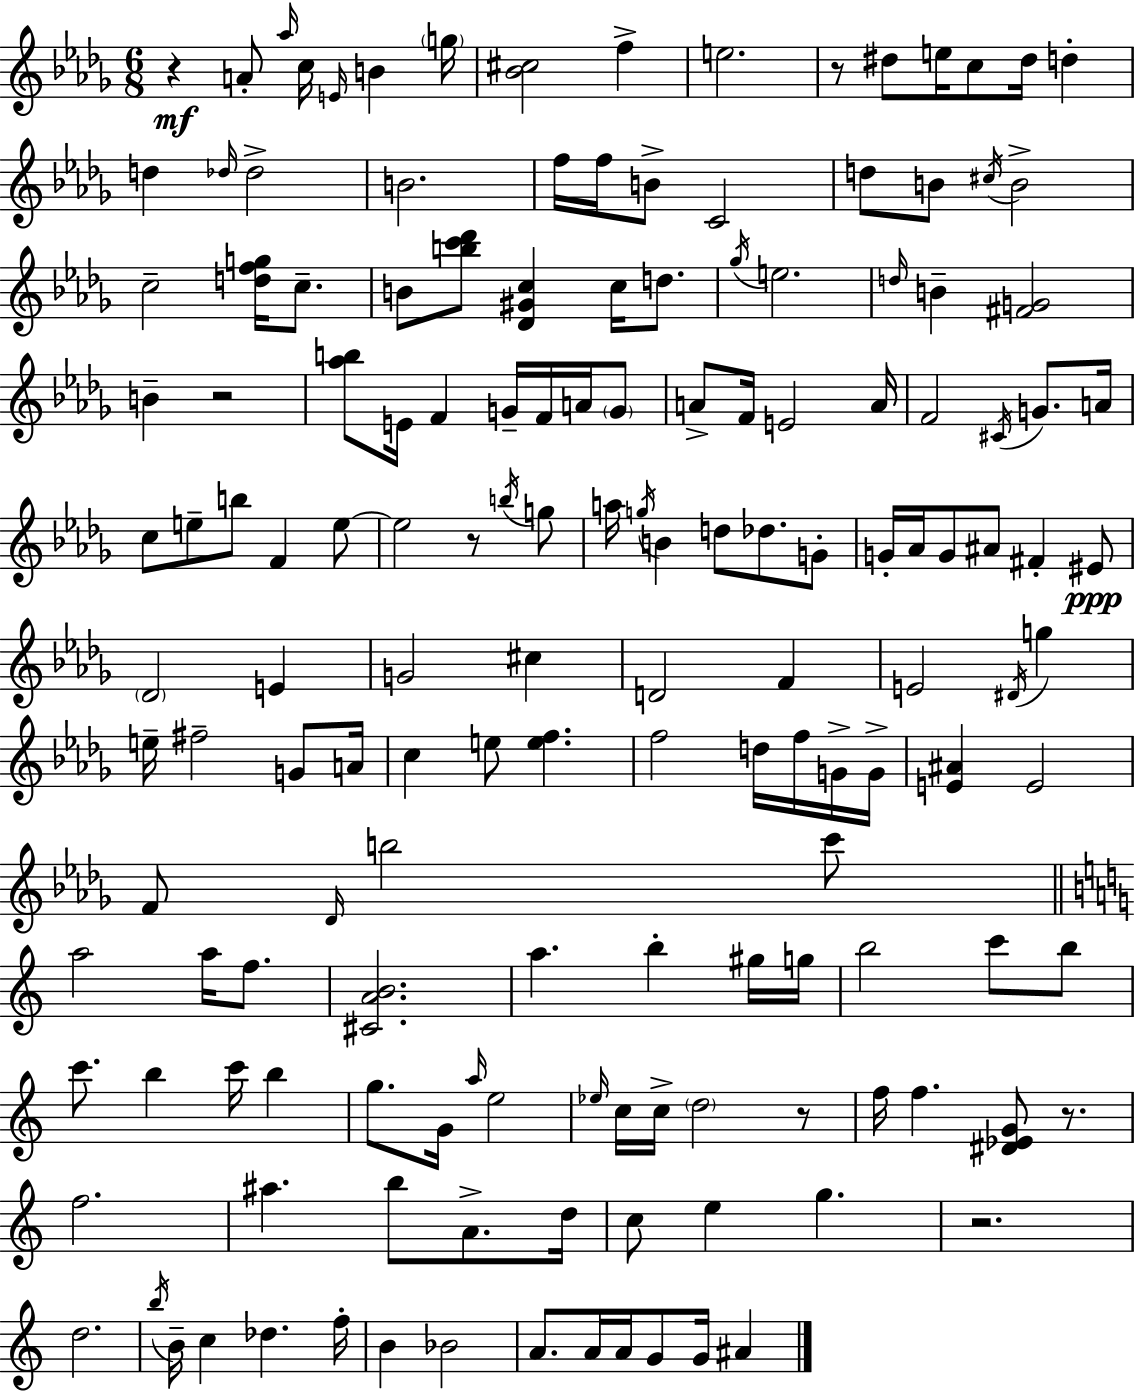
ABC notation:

X:1
T:
M:6/8
L:1/8
K:Bbm
!mf!z2 .=A {_a/2} c/2 {=E/2} =B2 =g/2 | [B^c]4 !accent!f2 | =e6 | z ^d =e/2 c ^d/2 .=d2 |
=d2 {_d/2} !accent!_d4 | =B6 | f/2 f/2 !accent!=B C4 | =d =B {/^c/2} !accent!=B4 |
!tenuto!c4 [=df=g]/2 !tenuto!c3/2 | =B [=bc'd'] [D^Gc]2 c/2 =d3/2 | {/g/2} =e6 | {=d/2} !tenuto!=B2 [^F=G]4 |
!tenuto!=B2 z4 | [a=b] =E/2 F2 !tenuto!=G/2 F/2 =A/2 =G | !accent!=A F/2 =E4 =A/2 | F4 {/^C/2} =G3/2 =A/2 |
c !tenuto!=e =b F2 =e- | =e4 z {/=b/2} =g | =a/2 {/=g/2} =B2 =d _d3/2 .=G | .=G/2 A/2 =G ^A .^F2 !ppp!^E |
D4 =E2 | =G4 ^c2 | =D4 F2 | =E4 {/^D/2} =g2 |
!tenuto!=e/2 !tenuto!^f4 =G =A/2 | c2 =e [=ef]3 | f4 =d/2 f/2 !accent!=G/2 !accent!=G/2 | [=E^A]2 =E4 |
F {D/2} =b4 c' ||
K:Am
a4 a/2 f3/2 | [^CAB]6 | a3 .b2 ^g/2 =g/2 | b4 c' b |
c'3/2 b2 c'/2 b2 | g3/2 G/2 {a/2} e4 | {_e/2} c/2 !accent!c/2 d4 z | f/2 f3 [^D_EG] z3/2 |
f6 | ^a3 b !accent!=A3/2 d/2 | c e2 g3 | z6 |
d6 | {/b/2} !tenuto!B/2 c2 _d3 .f/2 | B2 _B4 | A3/2 A/2 A/2 G G/2 ^A2 |]